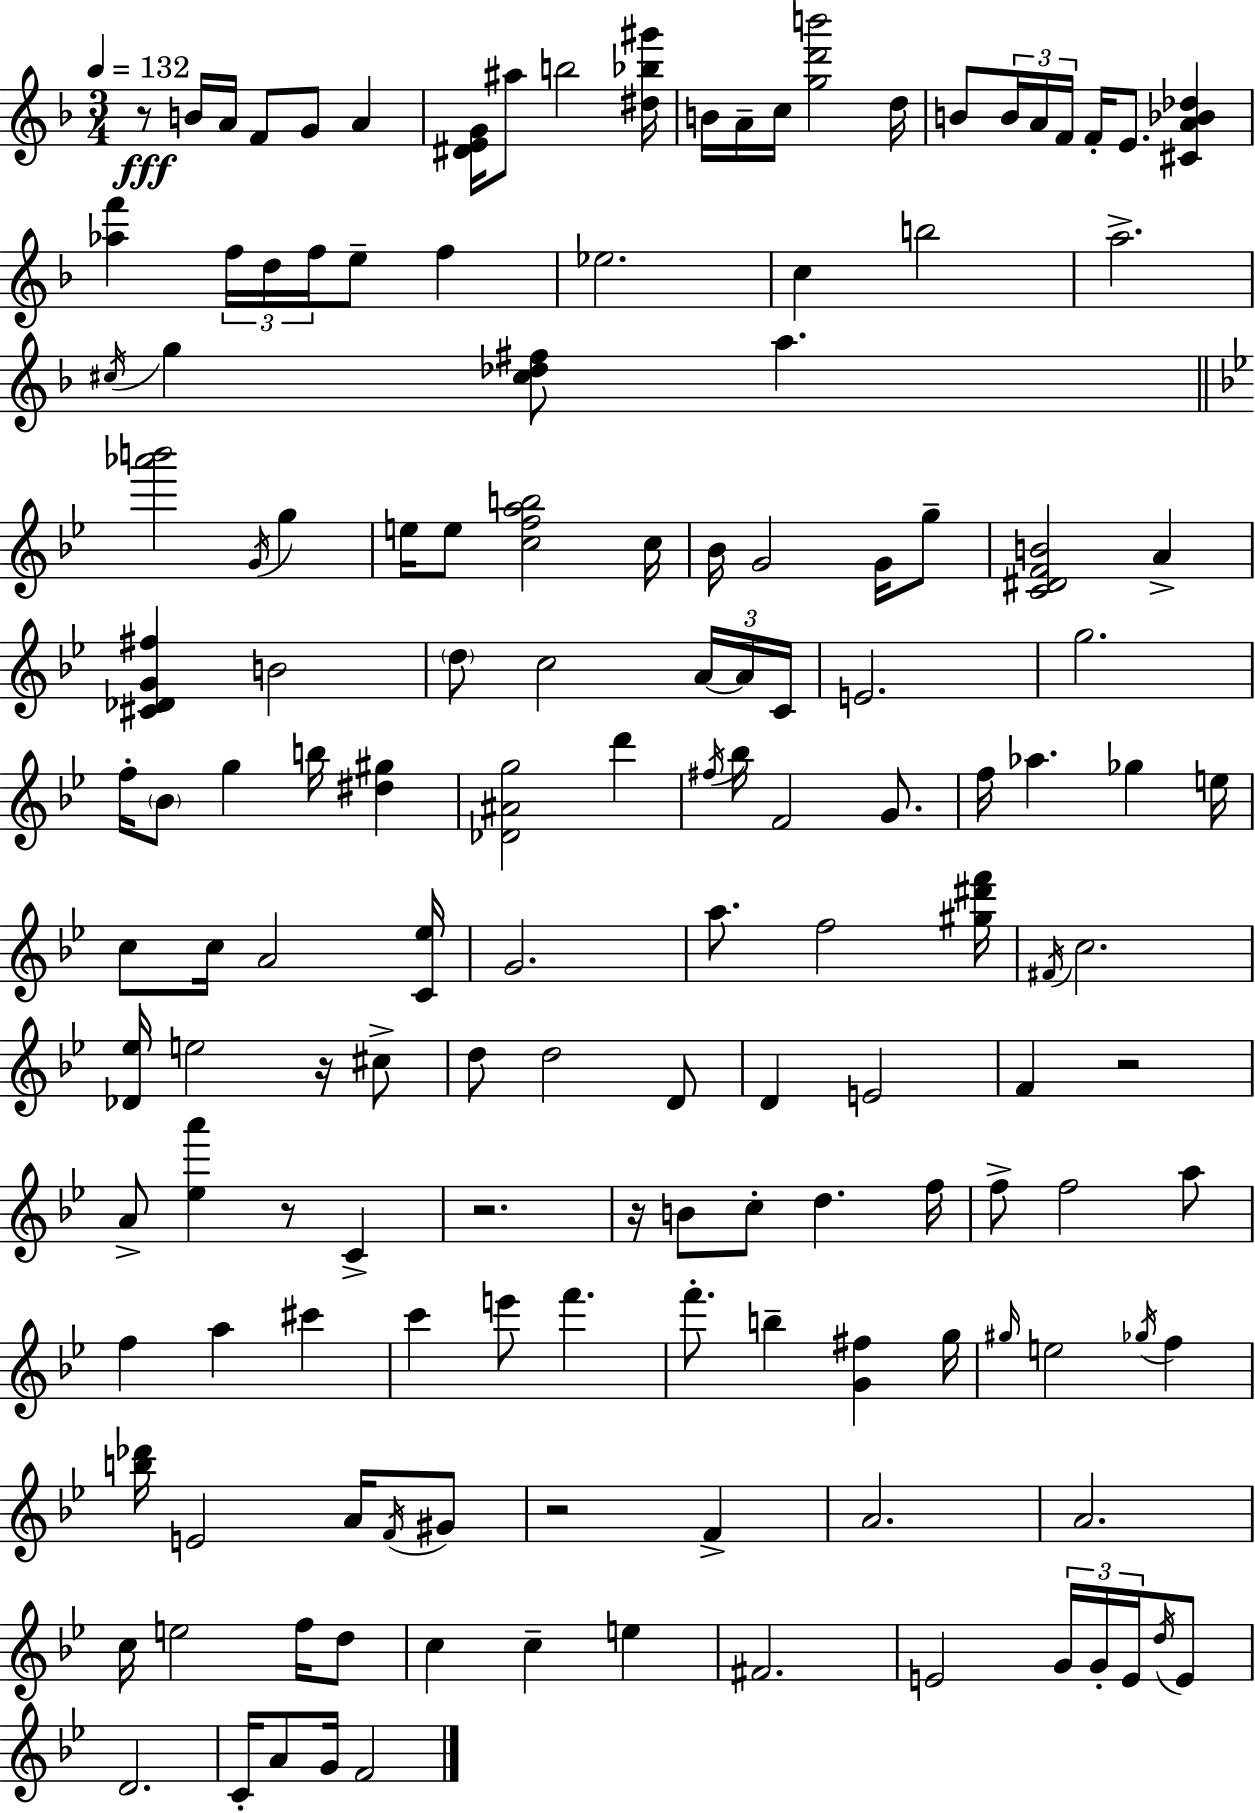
X:1
T:
M:3/4
L:1/8
Q:1/4=132
K:F
!fff!z =B/2 A/2 F G A2 | [^DEG]/2 ^a =b4 [^d_b^g']/2 | =B/2 !tenuto!A/2 c/2 [gd'=b']4 d/2 | =B (3=B/2 A/2 F/2 .F/2 E3/2 [^CA_B_d]2 |
[_af']2 (3f/2 d/2 f/2 !tenuto!e f2 | _e6 | c2 =b4 | !accent!a6 |
{/^c/2} g2 [^c_d^f] a3 ||
K:Gm
[_a'=b']4 {/G/2} g2 | =e/2 =e [cfa=b]4 c/2 | B/2 G4 G/2 !tenuto!g | [C^DF=B]4 !accent!A2 |
[^C_DG^f]2 =B4 | d c4 (3A/2- A/2 C/2 | =E6 | g6 |
.f/2 B g2 =b/2 [^d^g]2 | [_D^Ag]4 =d'2 | {/^f/2} b/2 =F4 G3/2 | f/2 _a3 _g2 =e/2 |
c c/2 A4 [Ce]/2 | G6 | a3/2 f4 [^g^d'f']/2 | {/^F/2} c6 |
[_De]/2 =e4 z/2 !accent!^c | d d4 D | D2 =E4 | F2 z4 |
!accent!A [ea']2 z !accent!C2 | z6 | z/2 =B .c d3 f/2 | !accent!f f4 a |
f2 a2 ^c'2 | c'2 =e' f'3 | .f'3/2 !tenuto!=b2 [G^f]2 g/2 | {^g/2} =e4 {/_g/2} f2 |
[=b_d']/2 =E4 A/2 {/F/2} ^G | z4 !accent!F2 | A6 | A6 |
c/2 =e4 f/2 d | c2 !tenuto!c2 =e2 | ^F6 | =E4 (3G/2 .G/2 =E/2 {/d/2} =E |
D6 | .C/2 A G/2 F4 |]